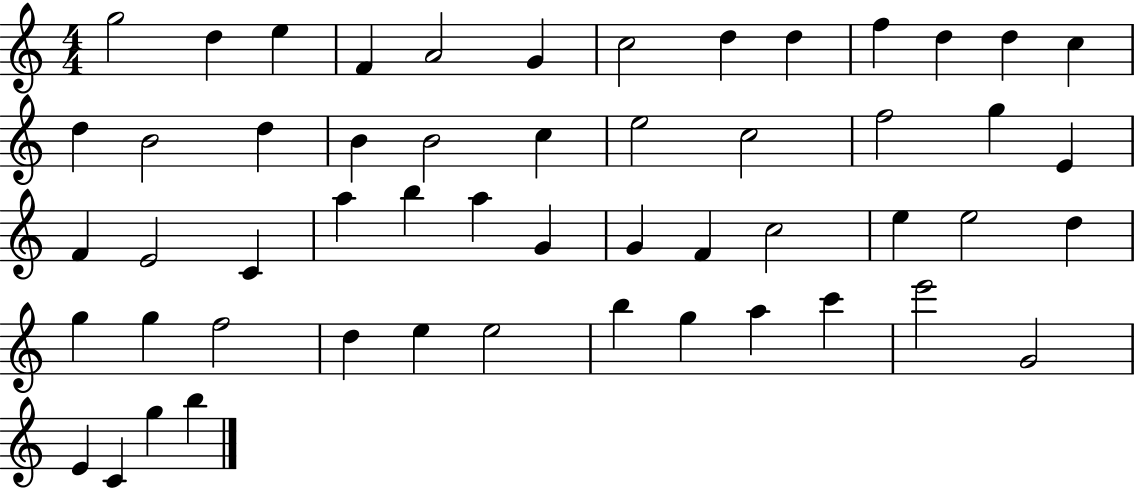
G5/h D5/q E5/q F4/q A4/h G4/q C5/h D5/q D5/q F5/q D5/q D5/q C5/q D5/q B4/h D5/q B4/q B4/h C5/q E5/h C5/h F5/h G5/q E4/q F4/q E4/h C4/q A5/q B5/q A5/q G4/q G4/q F4/q C5/h E5/q E5/h D5/q G5/q G5/q F5/h D5/q E5/q E5/h B5/q G5/q A5/q C6/q E6/h G4/h E4/q C4/q G5/q B5/q